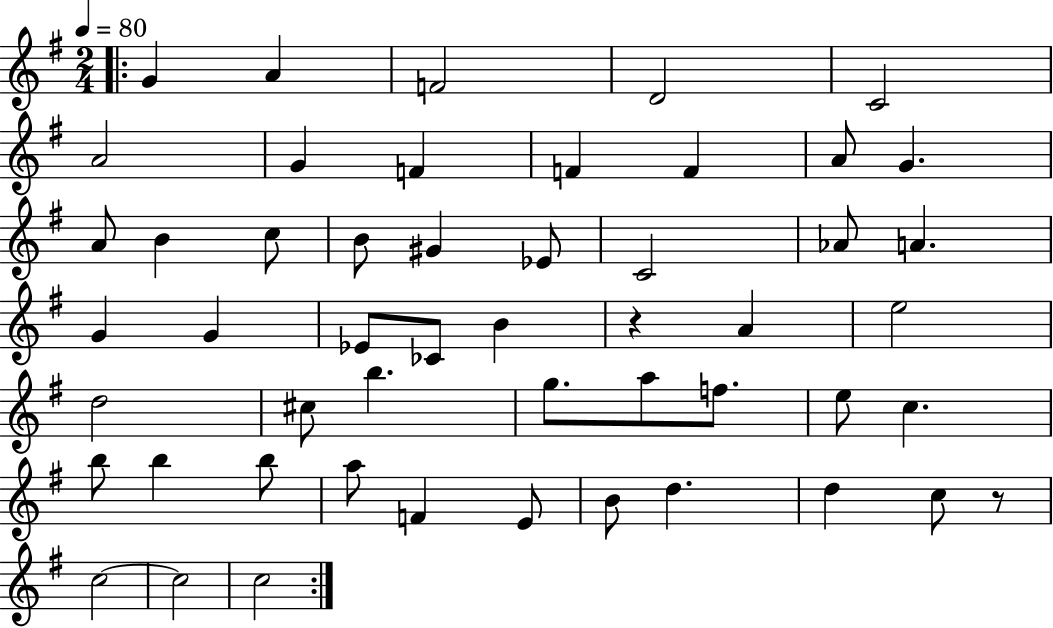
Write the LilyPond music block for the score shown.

{
  \clef treble
  \numericTimeSignature
  \time 2/4
  \key g \major
  \tempo 4 = 80
  \repeat volta 2 { \bar ".|:" g'4 a'4 | f'2 | d'2 | c'2 | \break a'2 | g'4 f'4 | f'4 f'4 | a'8 g'4. | \break a'8 b'4 c''8 | b'8 gis'4 ees'8 | c'2 | aes'8 a'4. | \break g'4 g'4 | ees'8 ces'8 b'4 | r4 a'4 | e''2 | \break d''2 | cis''8 b''4. | g''8. a''8 f''8. | e''8 c''4. | \break b''8 b''4 b''8 | a''8 f'4 e'8 | b'8 d''4. | d''4 c''8 r8 | \break c''2~ | c''2 | c''2 | }
}